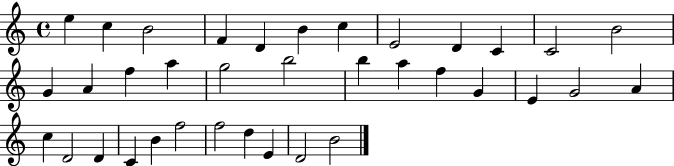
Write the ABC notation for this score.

X:1
T:
M:C
L:1/8
K:C
e2 c2 B4 | F2 D2 B2 c2 | E4 D2 C2 | C4 B4 |
G2 A2 f2 a2 | g4 b4 | b2 a2 f2 G2 | E2 G4 A2 |
c2 D4 D2 | C2 B2 f4 | f4 d2 E2 | D4 B4 |]